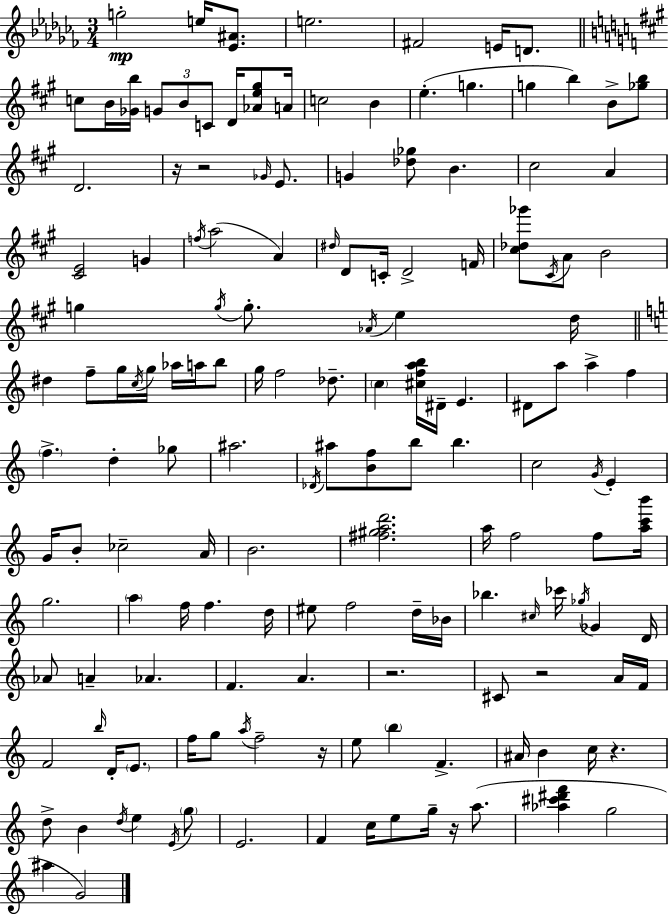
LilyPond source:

{
  \clef treble
  \numericTimeSignature
  \time 3/4
  \key aes \minor
  g''2-.\mp e''16 <ees' ais'>8. | e''2. | fis'2 e'16 d'8. | \bar "||" \break \key a \major c''8 b'16 <ges' b''>16 \tuplet 3/2 { g'8 b'8 c'8 } d'16 <aes' e'' gis''>8 a'16 | c''2 b'4 | e''4.-.( g''4. | g''4 b''4) b'8-> <ges'' b''>8 | \break d'2. | r16 r2 \grace { ges'16 } e'8. | g'4 <des'' ges''>8 b'4. | cis''2 a'4 | \break <cis' e'>2 g'4 | \acciaccatura { f''16 }( a''2 a'4) | \grace { dis''16 } d'8 c'16-. d'2-> f'16 | <cis'' des'' ges'''>8 \acciaccatura { cis'16 } a'8 b'2 | \break g''4 \acciaccatura { g''16 } g''8.-. \acciaccatura { aes'16 } e''4 d''16 | \bar "||" \break \key c \major dis''4 f''8-- g''16 \acciaccatura { c''16 } g''16 aes''16 a''16 b''8 | g''16 f''2 des''8.-- | \parenthesize c''4 <cis'' f'' a'' b''>16 dis'16-- e'4. | dis'8 a''8 a''4-> f''4 | \break \parenthesize f''4.-> d''4-. ges''8 | ais''2. | \acciaccatura { des'16 } ais''8 <b' f''>8 b''8 b''4. | c''2 \acciaccatura { g'16 } e'4-. | \break g'16 b'8-. ces''2-- a'16 | b'2. | <fis'' gis'' a'' d'''>2. | a''16 f''2 f''8 <a'' c''' b'''>16 | \break g''2. | \parenthesize a''4 f''16 f''4. d''16 | eis''8 f''2 d''16-- bes'16 | bes''4. \grace { cis''16 } ces'''16 \acciaccatura { ges''16 } ges'4 d'16 | \break aes'8 a'4-- aes'4. | f'4. a'4. | r2. | cis'8 r2 a'16 f'16 | \break f'2 \grace { b''16 } d'16-. \parenthesize e'8. | f''16 g''8 \acciaccatura { a''16 } f''2-- r16 | e''8 \parenthesize b''4 f'4.-> | ais'16 b'4 c''16 r4. | \break d''8-> b'4 \acciaccatura { d''16 } e''4 \acciaccatura { e'16 } \parenthesize g''8 | e'2. | f'4 c''16 e''8 g''16-- r16 a''8.( | <aes'' cis''' dis''' f'''>4 g''2 | \break ais''4 g'2) | \bar "|."
}